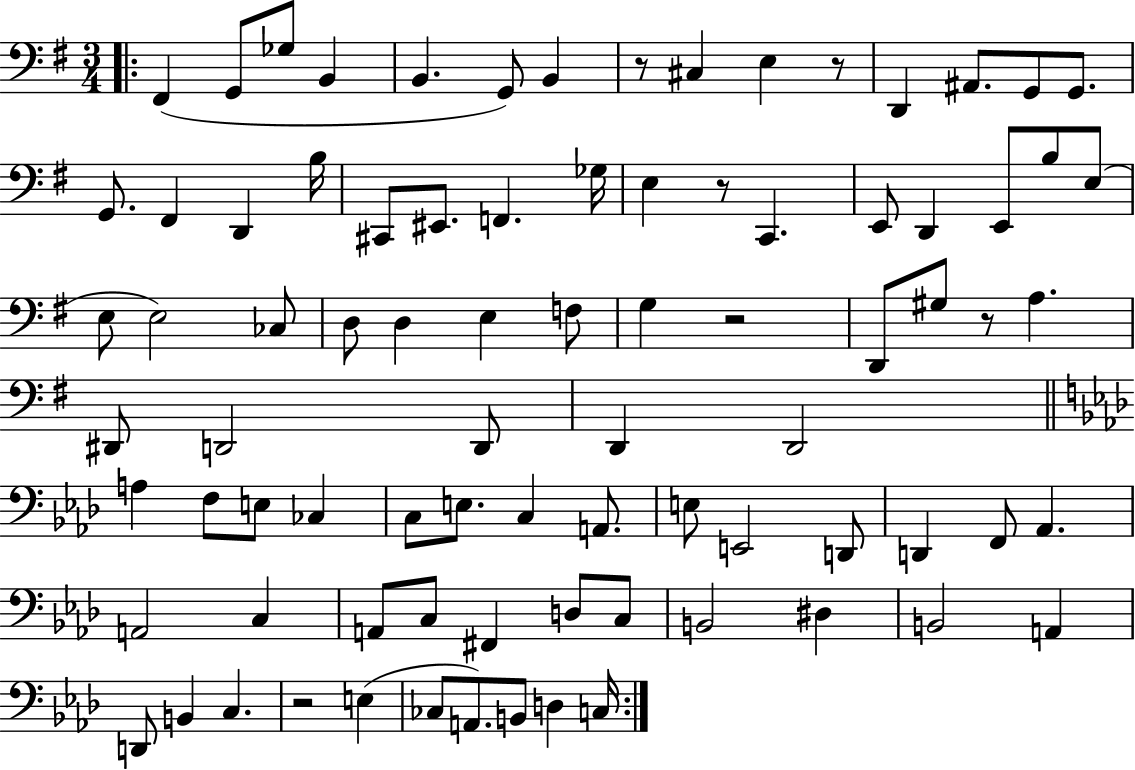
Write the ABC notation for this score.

X:1
T:
M:3/4
L:1/8
K:G clef=bass
|: (F,,2 G,, _G, B,,2 | B,,3 G,,) B,,2 | z ^C,2 E,2 z | D,,2 ^A,,3/2 G,, G,,3/2 |
G,,3/2 F,,2 D,,2 B,/2 | ^C,, ^E,,3/2 =F,,3 _G,/2 | E,2 z C,,3 | E,, D,,2 E,, B, (E, |
E, E,4) _C, | D, D,2 E,2 =F, | G,2 z4 | D,, ^G, z A,3 |
^D,, =D,,4 =D,, | D,,2 D,,4 ||
K:Fm clef=bass
=A,2 F, =E, _C,2 | C, =E,3/2 C,2 =A,,3/2 | =E, =E,,4 =D,, | =D,,2 F,, A,,3 |
=A,,4 C,2 | =A,, C, ^F,,2 =D, C, | =B,,4 ^D,2 | =B,,4 =A,,2 |
=D,, =B,,2 C,3 | z4 (=E,2 | _C, =A,,3/2) =B,, =D,2 =C,/2 :|